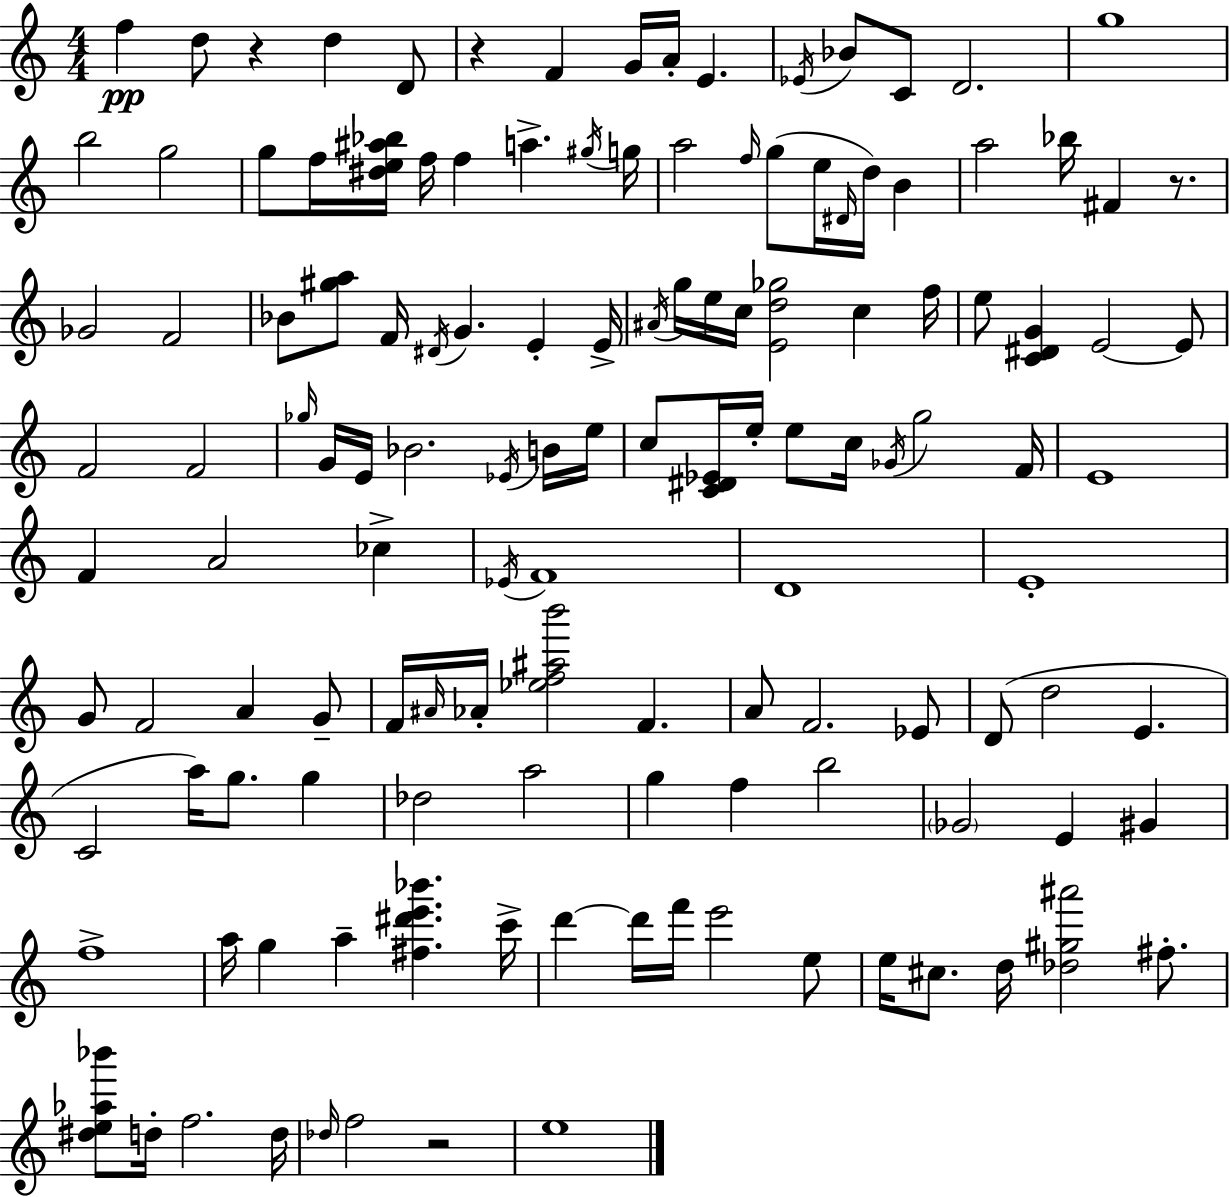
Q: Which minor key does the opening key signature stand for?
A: A minor